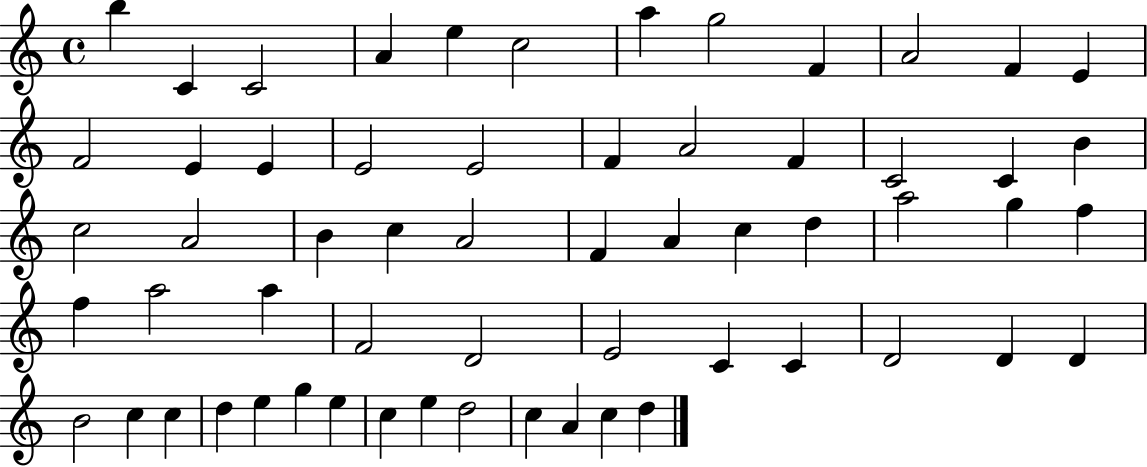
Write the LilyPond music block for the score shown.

{
  \clef treble
  \time 4/4
  \defaultTimeSignature
  \key c \major
  b''4 c'4 c'2 | a'4 e''4 c''2 | a''4 g''2 f'4 | a'2 f'4 e'4 | \break f'2 e'4 e'4 | e'2 e'2 | f'4 a'2 f'4 | c'2 c'4 b'4 | \break c''2 a'2 | b'4 c''4 a'2 | f'4 a'4 c''4 d''4 | a''2 g''4 f''4 | \break f''4 a''2 a''4 | f'2 d'2 | e'2 c'4 c'4 | d'2 d'4 d'4 | \break b'2 c''4 c''4 | d''4 e''4 g''4 e''4 | c''4 e''4 d''2 | c''4 a'4 c''4 d''4 | \break \bar "|."
}